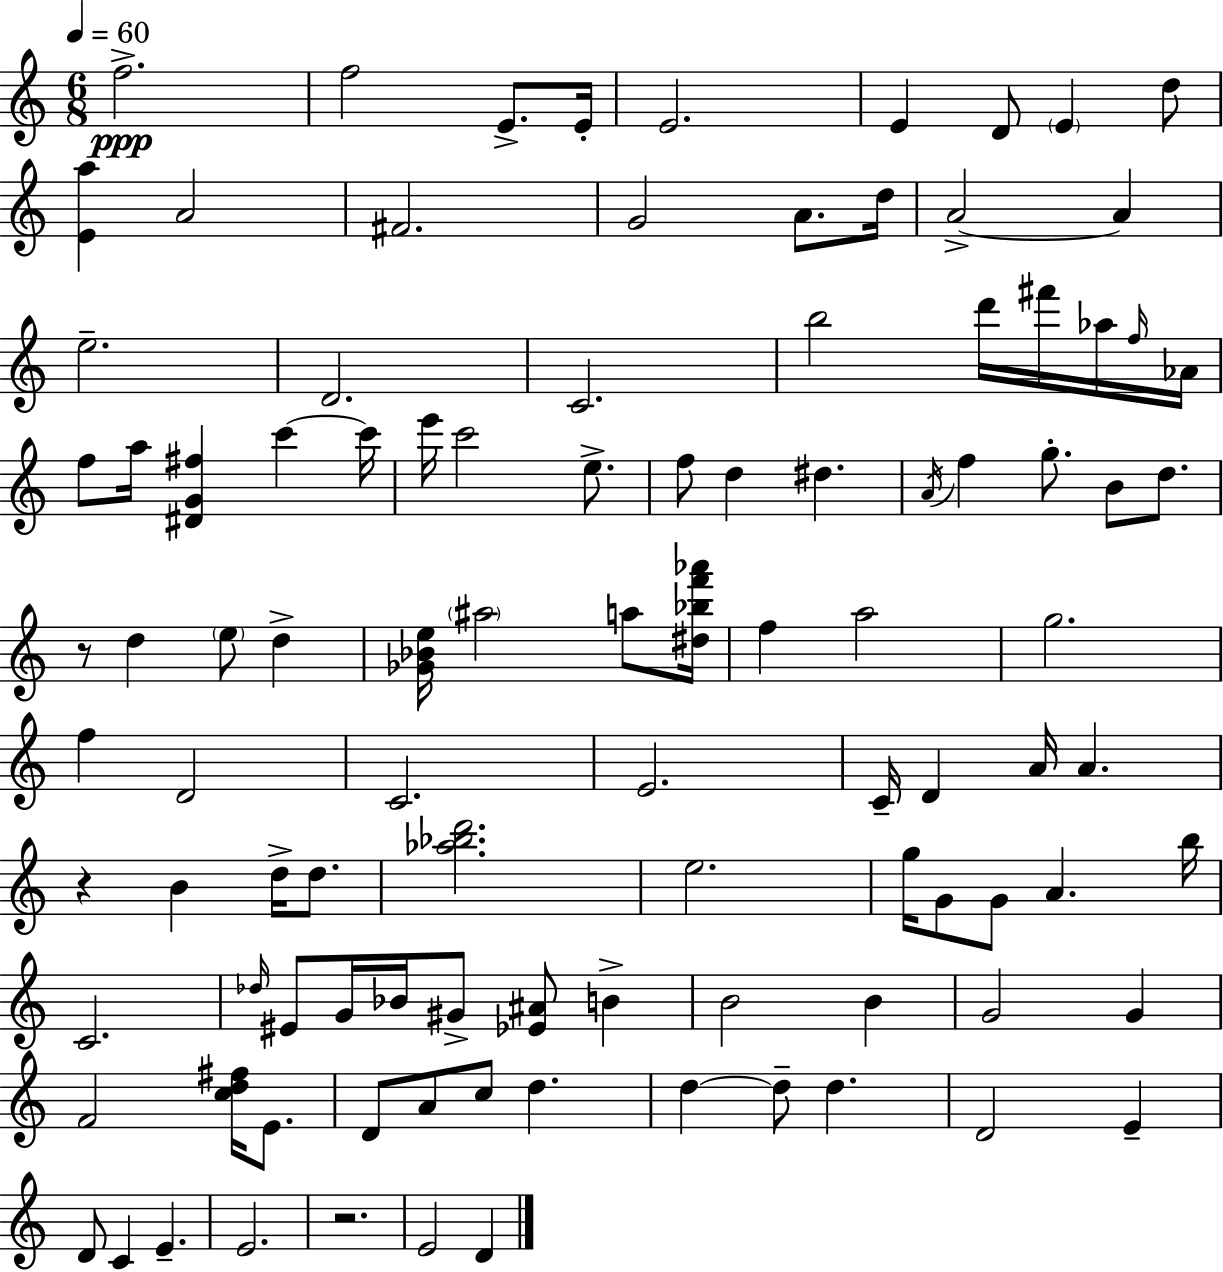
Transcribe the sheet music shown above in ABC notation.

X:1
T:
M:6/8
L:1/8
Q:1/4=60
K:Am
!ppp!!accent!f6 | f4 !accent!E3/2 .E/2 | E6 | E2 D E2 d |
[Ea]2 A4 | ^F6 | G4 A3/2 d/2 | !accent!A4- A2 |
!tenuto!e6 | D6 | C6 | b4 d'/2 ^f'/2 _a/2 {=f/2} _A/2 |
f a/2 [^DG^f]2 c'2- c'/2 | e'/2 c'4 !accent!e3/2 | f d2 ^d3 | {/A/2} f2 .g3/2 B d3/2 |
z d2 e !accent!d2 | [_G_Be]/2 ^a4 =a [^d_bf'_a']/2 | f2 a4 | g6 |
f2 D4 | C6 | E6 | !tenuto!C/2 D2 A/2 A3 |
z2 B2 !accent!d/2 d3/2 | [_a_bd']6 | e6 | g/2 G G A3 b/2 |
C6 | {_d/2} ^E G/2 _B/2 !accent!^G [_E^A] !accent!=B2 | B4 B2 | G4 G2 |
F4 [cd^f]/2 E3/2 | D A c d3 | d2- !tenuto!d d3 | D4 !tenuto!E2 |
D C2 !tenuto!E3 | E6 | z6 | E4 D2 |]